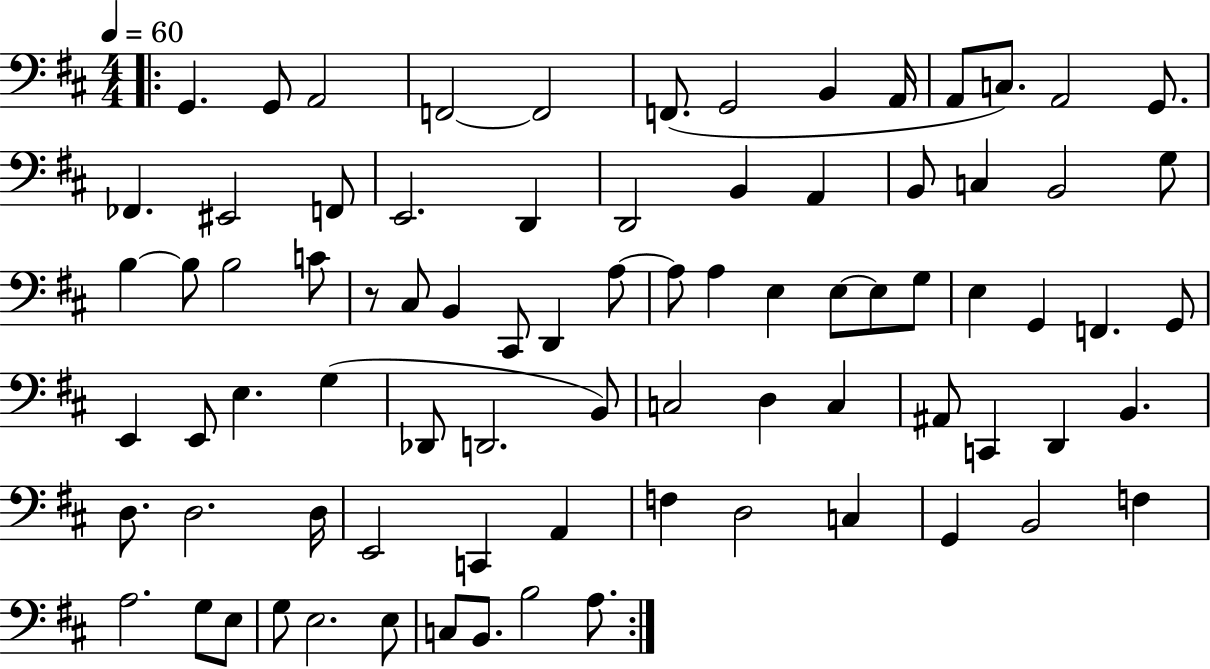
G2/q. G2/e A2/h F2/h F2/h F2/e. G2/h B2/q A2/s A2/e C3/e. A2/h G2/e. Fb2/q. E#2/h F2/e E2/h. D2/q D2/h B2/q A2/q B2/e C3/q B2/h G3/e B3/q B3/e B3/h C4/e R/e C#3/e B2/q C#2/e D2/q A3/e A3/e A3/q E3/q E3/e E3/e G3/e E3/q G2/q F2/q. G2/e E2/q E2/e E3/q. G3/q Db2/e D2/h. B2/e C3/h D3/q C3/q A#2/e C2/q D2/q B2/q. D3/e. D3/h. D3/s E2/h C2/q A2/q F3/q D3/h C3/q G2/q B2/h F3/q A3/h. G3/e E3/e G3/e E3/h. E3/e C3/e B2/e. B3/h A3/e.